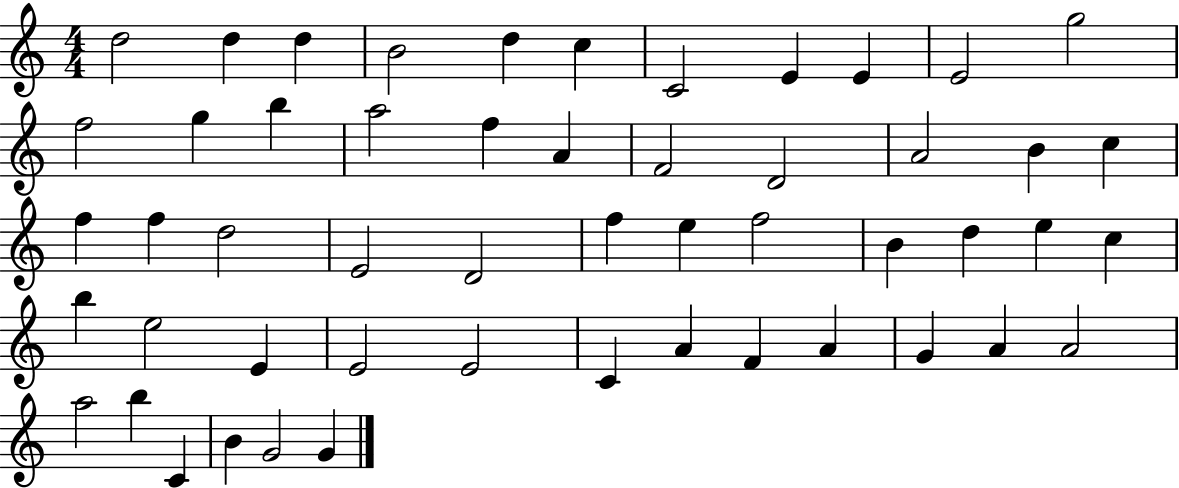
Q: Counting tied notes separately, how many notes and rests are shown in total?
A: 52